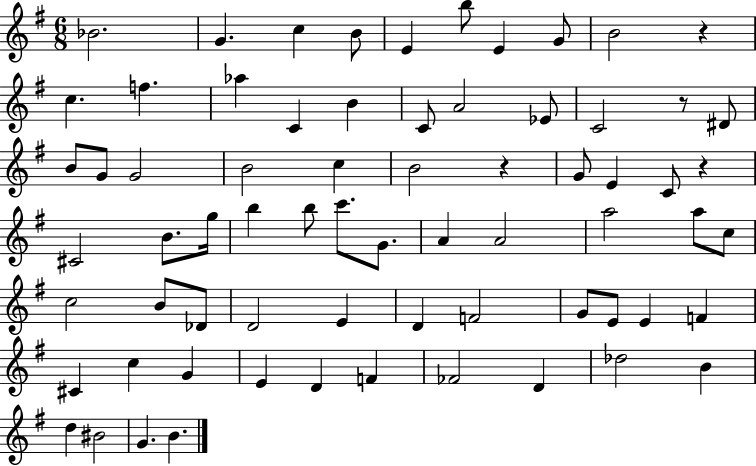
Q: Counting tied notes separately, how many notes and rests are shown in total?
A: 69